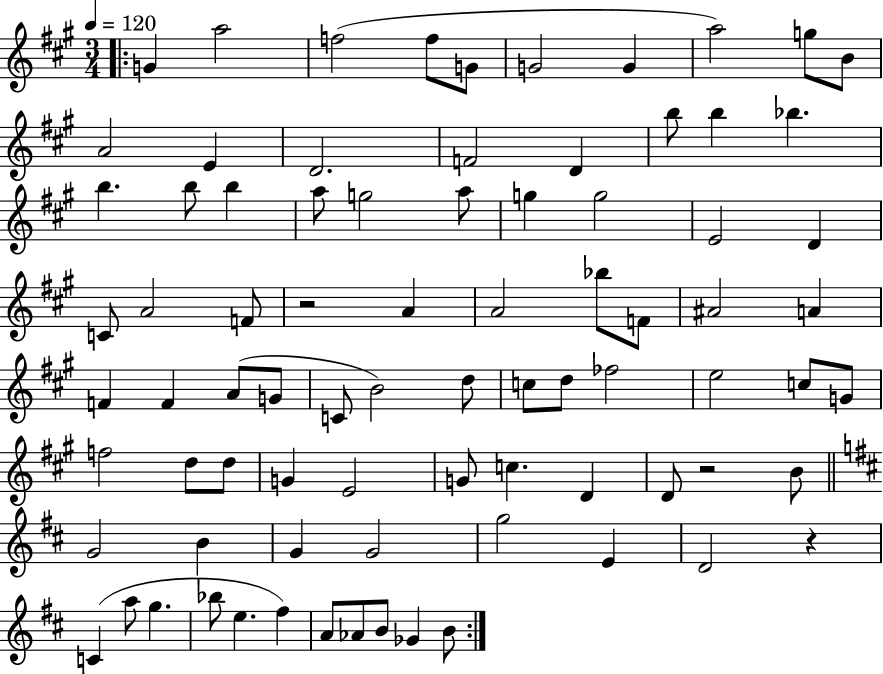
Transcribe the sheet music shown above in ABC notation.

X:1
T:
M:3/4
L:1/8
Q:1/4=120
K:A
|: =G2 a4 | (=f4 =f =G | =G4 =G2 | a4) =g B |
A4 E2 | D6 | =F4 D2 | b b2 _b3 |
b3 b b2 | a =g4 a | =g2 =g4 | E4 D2 |
=C A4 =F | z4 A2 | A4 _b =F | ^A4 =A2 |
=F2 =F2 (A =G | =C B4) d | =c d _f4 | e4 =c =G |
=f4 d d | =G2 E4 | =G =c3 D2 | D z4 B ||
K:Bm
G4 B2 | G2 G4 | g4 E2 | D4 z2 |
(=C2 a g3 | _b e3 f2) | A _A B _G2 B :|